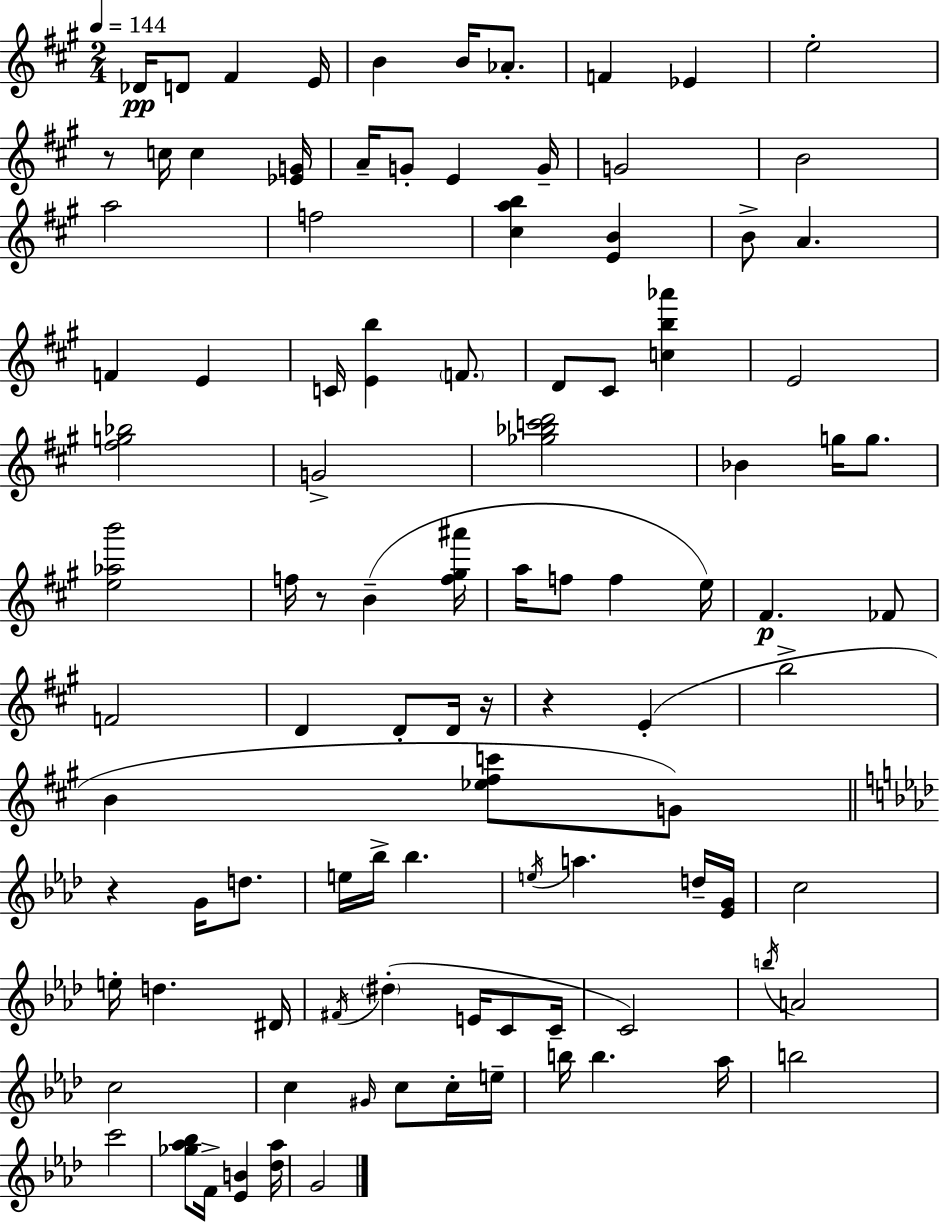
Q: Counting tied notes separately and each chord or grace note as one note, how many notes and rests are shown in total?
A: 101